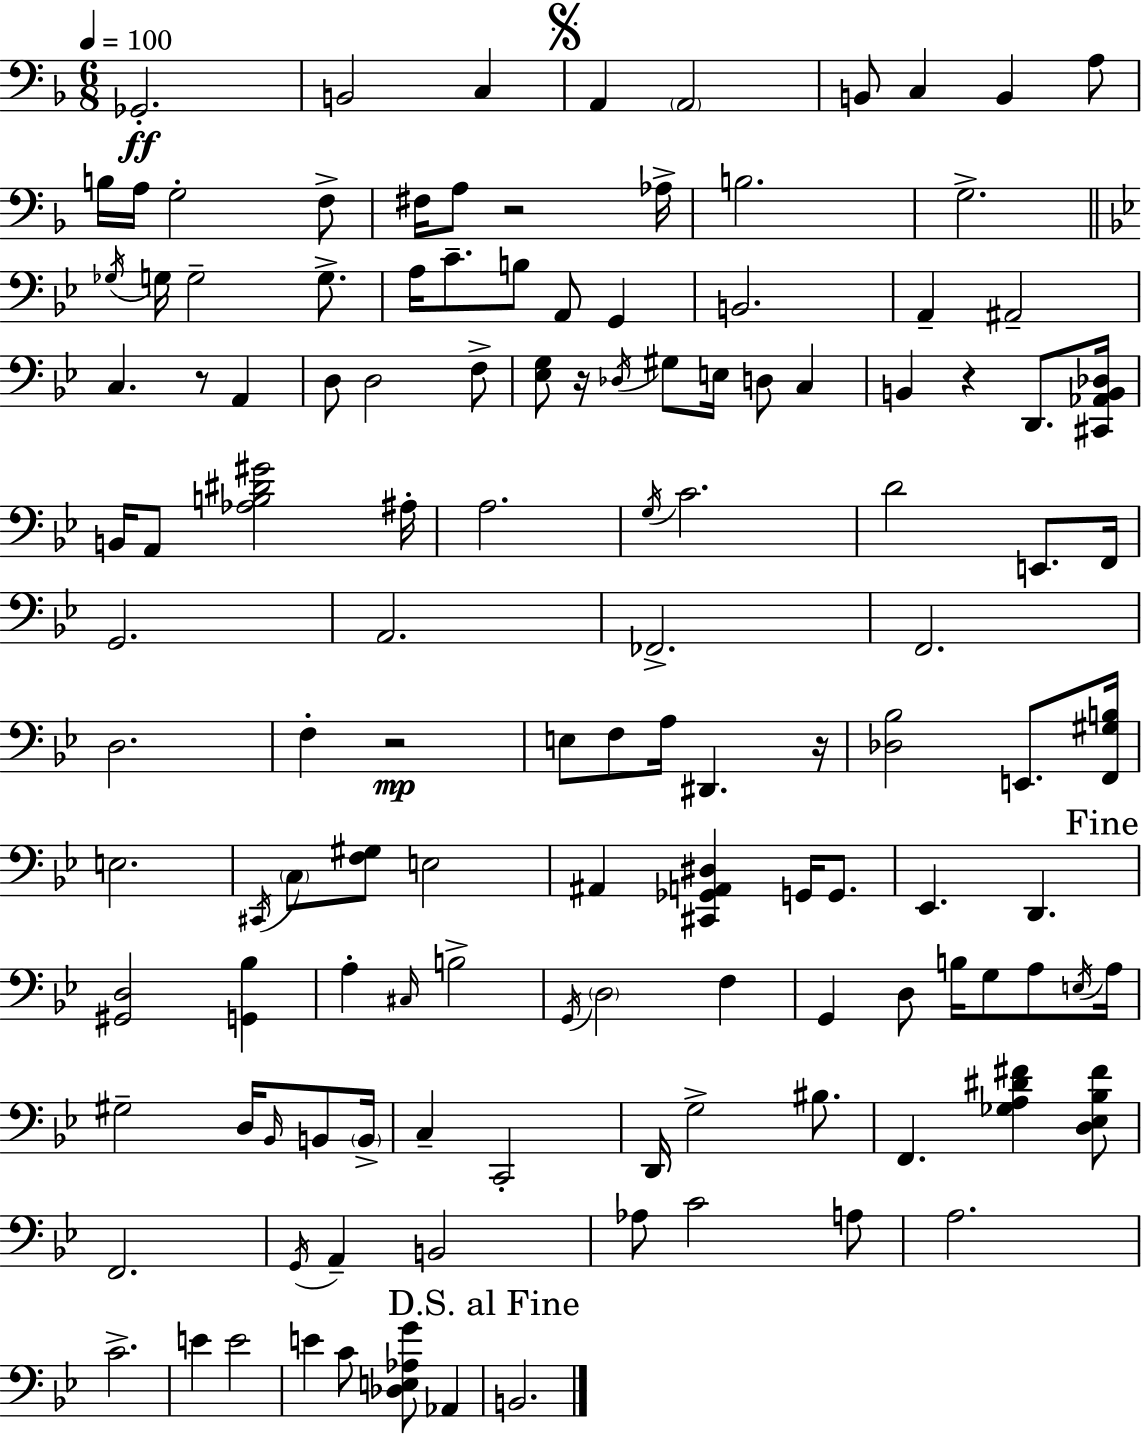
Gb2/h. B2/h C3/q A2/q A2/h B2/e C3/q B2/q A3/e B3/s A3/s G3/h F3/e F#3/s A3/e R/h Ab3/s B3/h. G3/h. {Gb3/s} G3/s G3/h G3/e. A3/s C4/e. B3/e A2/e G2/q B2/h. A2/q A#2/h C3/q. R/e A2/q D3/e D3/h F3/e [Eb3,G3]/e R/s {Db3/s} G#3/e E3/s D3/e C3/q B2/q R/q D2/e. [C#2,Ab2,B2,Db3]/s B2/s A2/e [Ab3,B3,D#4,G#4]/h A#3/s A3/h. {G3/s} C4/h. D4/h E2/e. F2/s G2/h. A2/h. Fb2/h. F2/h. D3/h. F3/q R/h E3/e F3/e A3/s D#2/q. R/s [Db3,Bb3]/h E2/e. [F2,G#3,B3]/s E3/h. {C#2/s} C3/e [F3,G#3]/e E3/h A#2/q [C#2,Gb2,A2,D#3]/q G2/s G2/e. Eb2/q. D2/q. [G#2,D3]/h [G2,Bb3]/q A3/q {C#3/s} B3/h {G2/s} D3/h F3/q G2/q D3/e B3/s G3/e A3/e {E3/s} A3/s G#3/h D3/s {Bb2/s} B2/e B2/s C3/q C2/h D2/s G3/h B#3/e. F2/q. [Gb3,A3,D#4,F#4]/q [D3,Eb3,Bb3,F#4]/e F2/h. {G2/s} A2/q B2/h Ab3/e C4/h A3/e A3/h. C4/h. E4/q E4/h E4/q C4/e [Db3,E3,Ab3,G4]/e Ab2/q B2/h.